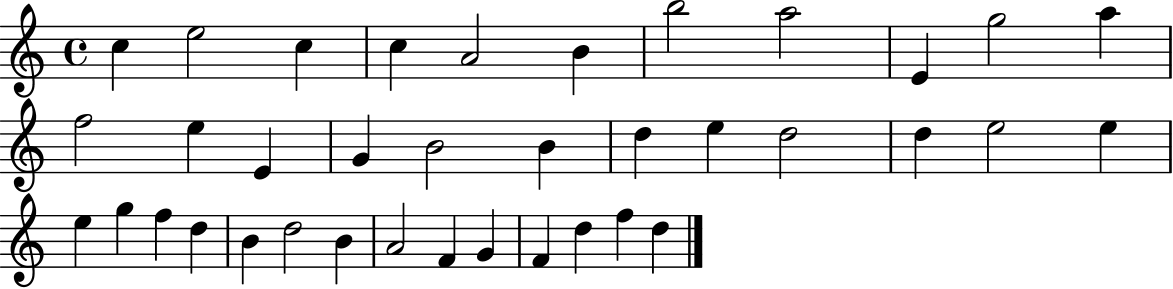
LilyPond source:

{
  \clef treble
  \time 4/4
  \defaultTimeSignature
  \key c \major
  c''4 e''2 c''4 | c''4 a'2 b'4 | b''2 a''2 | e'4 g''2 a''4 | \break f''2 e''4 e'4 | g'4 b'2 b'4 | d''4 e''4 d''2 | d''4 e''2 e''4 | \break e''4 g''4 f''4 d''4 | b'4 d''2 b'4 | a'2 f'4 g'4 | f'4 d''4 f''4 d''4 | \break \bar "|."
}